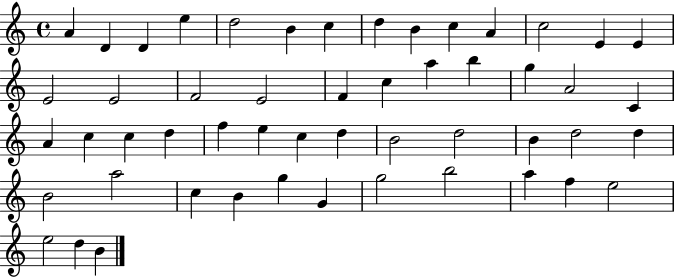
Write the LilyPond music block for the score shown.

{
  \clef treble
  \time 4/4
  \defaultTimeSignature
  \key c \major
  a'4 d'4 d'4 e''4 | d''2 b'4 c''4 | d''4 b'4 c''4 a'4 | c''2 e'4 e'4 | \break e'2 e'2 | f'2 e'2 | f'4 c''4 a''4 b''4 | g''4 a'2 c'4 | \break a'4 c''4 c''4 d''4 | f''4 e''4 c''4 d''4 | b'2 d''2 | b'4 d''2 d''4 | \break b'2 a''2 | c''4 b'4 g''4 g'4 | g''2 b''2 | a''4 f''4 e''2 | \break e''2 d''4 b'4 | \bar "|."
}